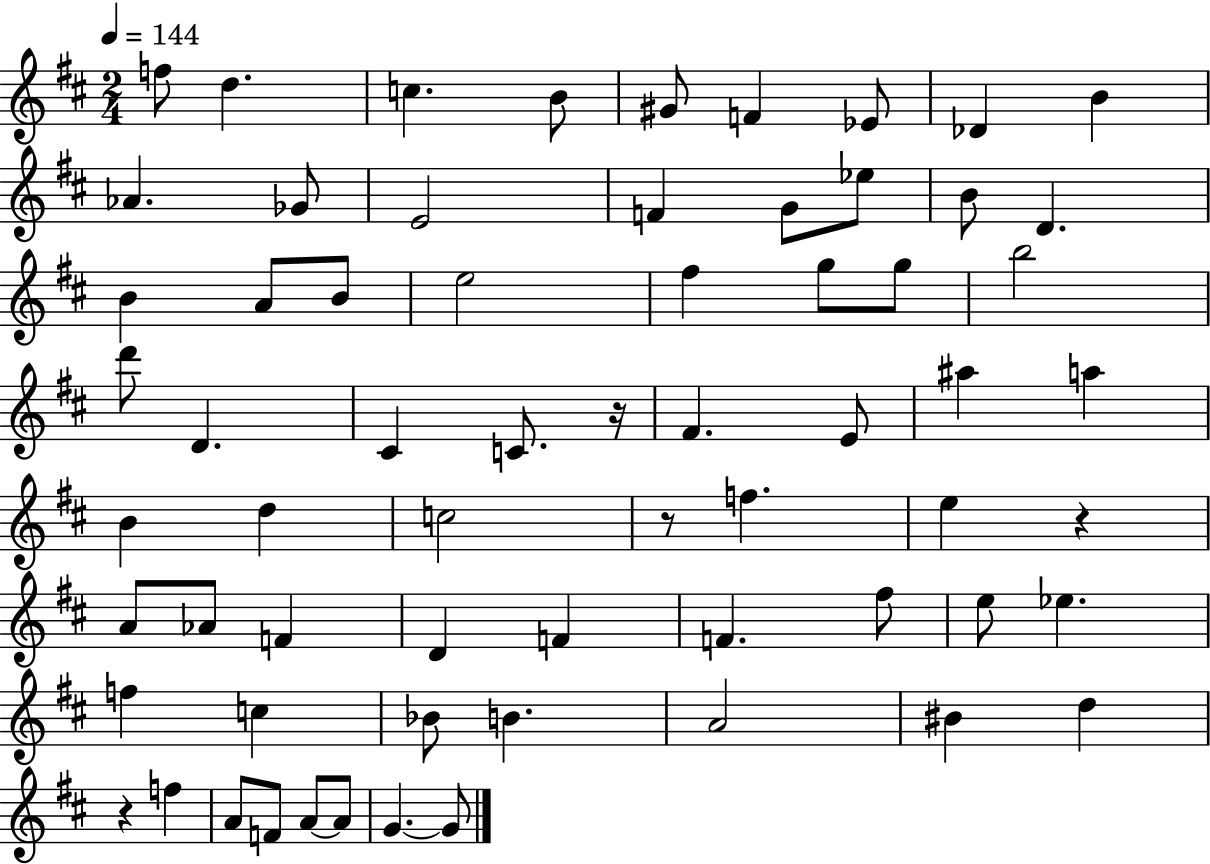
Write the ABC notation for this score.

X:1
T:
M:2/4
L:1/8
Q:1/4=144
K:D
=f d3 | =c3 B | ^G =F2 _E | _D2 B2 |
_A3 _G | E4 | =F2 G _e | B D3 |
B2 A B | e4 | f2 g g | b4 |
d' D3 | C2 =C3/2 z/2 | F3 E | ^a2 =a2 |
B2 d2 | =c4 | z =f3 | e2 z2 |
A _A =F2 | D2 =F2 | =F3 ^f | e _e3 |
=f2 =c2 | _B =B3 | A4 | ^B2 d2 |
z2 =f2 | A =F A- A | G3- G |]